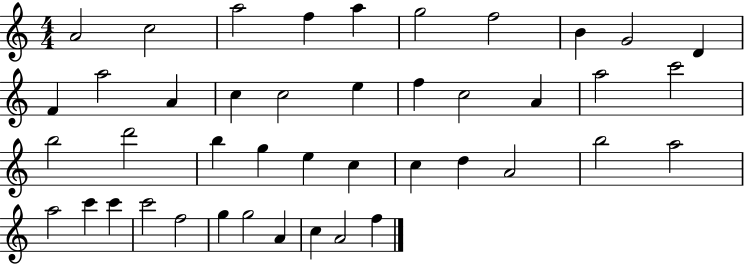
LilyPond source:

{
  \clef treble
  \numericTimeSignature
  \time 4/4
  \key c \major
  a'2 c''2 | a''2 f''4 a''4 | g''2 f''2 | b'4 g'2 d'4 | \break f'4 a''2 a'4 | c''4 c''2 e''4 | f''4 c''2 a'4 | a''2 c'''2 | \break b''2 d'''2 | b''4 g''4 e''4 c''4 | c''4 d''4 a'2 | b''2 a''2 | \break a''2 c'''4 c'''4 | c'''2 f''2 | g''4 g''2 a'4 | c''4 a'2 f''4 | \break \bar "|."
}